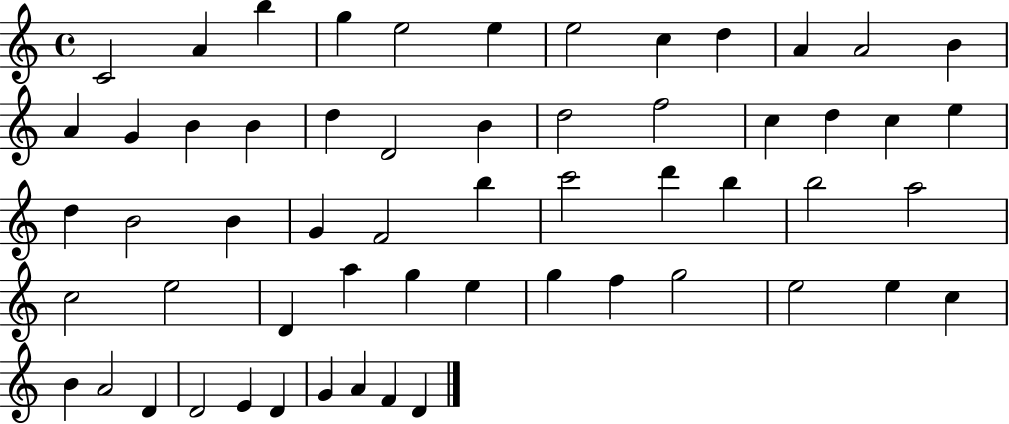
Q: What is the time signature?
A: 4/4